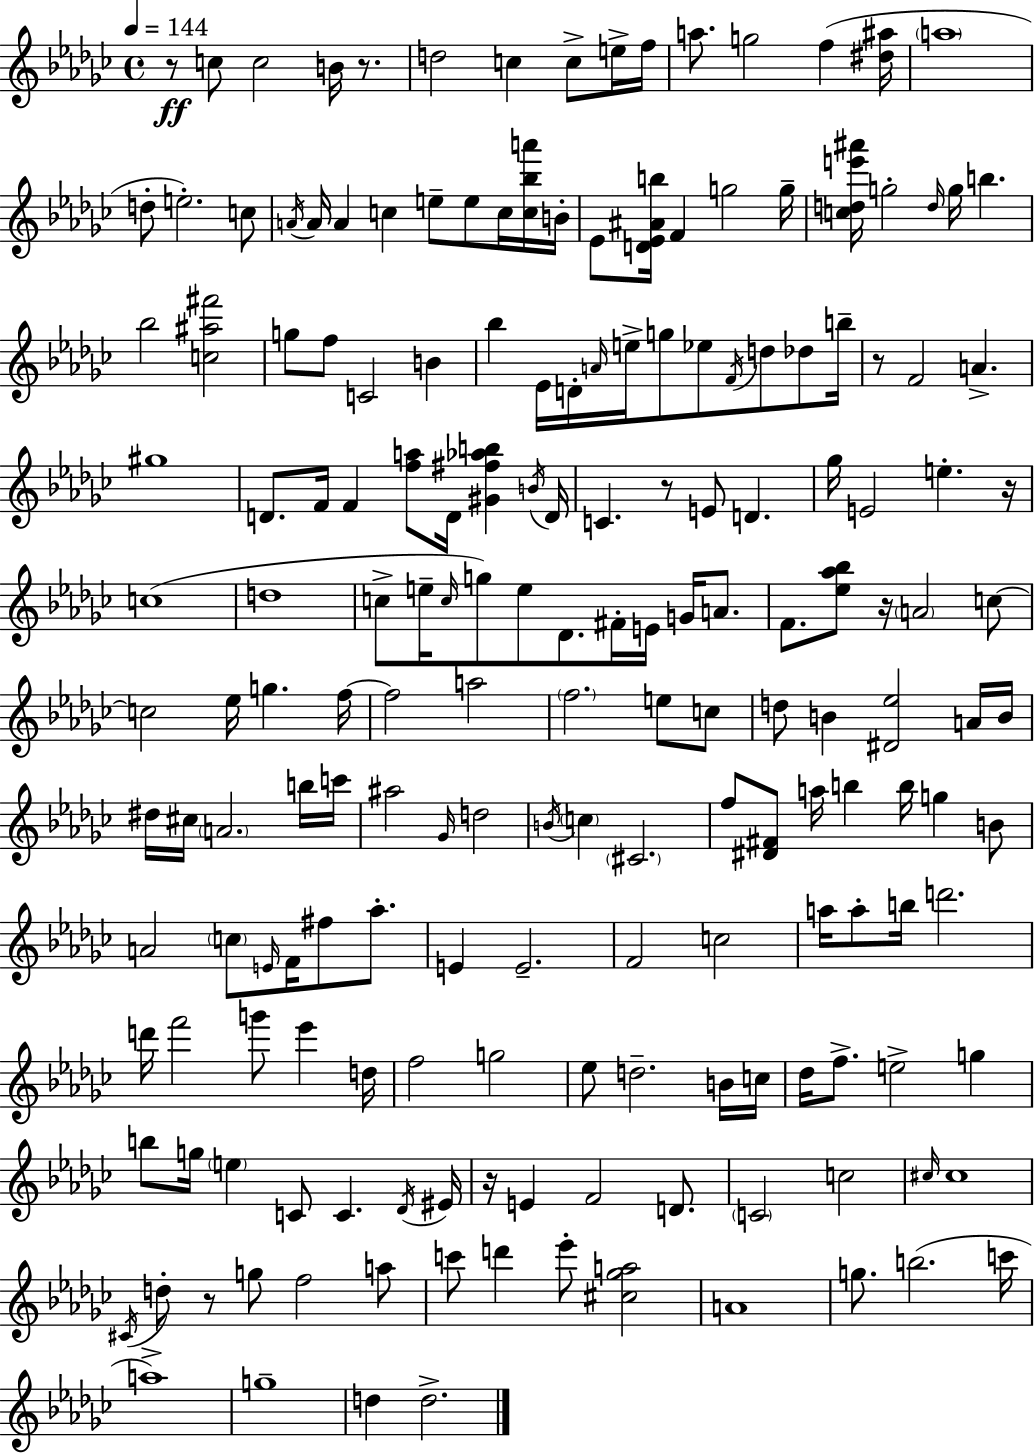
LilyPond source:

{
  \clef treble
  \time 4/4
  \defaultTimeSignature
  \key ees \minor
  \tempo 4 = 144
  r8\ff c''8 c''2 b'16 r8. | d''2 c''4 c''8-> e''16-> f''16 | a''8. g''2 f''4( <dis'' ais''>16 | \parenthesize a''1 | \break d''8-. e''2.-.) c''8 | \acciaccatura { a'16 } a'16 a'4 c''4 e''8-- e''8 c''16 <c'' bes'' a'''>16 b'16-. | ees'8 <d' ees' ais' b''>16 f'4 g''2 g''16-- | <c'' d'' e''' ais'''>16 g''2-. \grace { d''16 } g''16 b''4. | \break bes''2 <c'' ais'' fis'''>2 | g''8 f''8 c'2 b'4 | bes''4 ees'16 d'16-. \grace { a'16 } e''16-> g''8 ees''8 \acciaccatura { f'16 } d''8 des''8 b''16-- | r8 f'2 a'4.-> | \break gis''1 | d'8. f'16 f'4 <f'' a''>8 d'16 <gis' fis'' aes'' b''>4 \acciaccatura { b'16 } d'16 | c'4. r8 e'8 d'4. | ges''16 e'2 e''4.-. r16 | \break c''1( | d''1 | c''8-> e''16-- \grace { c''16 }) g''8 e''8 des'8. fis'16-. e'16 g'16 a'8. | f'8. <ees'' aes'' bes''>8 r16 \parenthesize a'2 c''8~ | \break c''2 ees''16 g''4. f''16~ | f''2 a''2 | \parenthesize f''2. e''8 c''8 | d''8 b'4 <dis' ees''>2 a'16 b'16 | \break dis''16 cis''16 \parenthesize a'2. b''16 c'''16 | ais''2 \grace { ges'16 } d''2 | \acciaccatura { b'16 } \parenthesize c''4 \parenthesize cis'2. | f''8 <dis' fis'>8 a''16 b''4 b''16 g''4 b'8 | \break a'2 \parenthesize c''8 \grace { e'16 } f'16 fis''8 aes''8.-. | e'4 e'2.-- | f'2 c''2 | a''16 a''8-. b''16 d'''2. | \break d'''16 f'''2 g'''8 ees'''4 d''16 | f''2 g''2 | ees''8 d''2.-- b'16 c''16 | des''16 f''8.-> e''2-> g''4 | \break b''8 g''16 \parenthesize e''4 c'8 c'4. \acciaccatura { des'16 } eis'16 | r16 e'4 f'2 d'8. | \parenthesize c'2 c''2 | \grace { cis''16 } cis''1 | \break \acciaccatura { cis'16 } d''8-. r8 g''8 f''2 a''8 | c'''8 d'''4 ees'''8-. <cis'' ges'' a''>2 | a'1 | g''8. b''2.( c'''16 | \break a''1->) | g''1-- | d''4 d''2.-> | \bar "|."
}